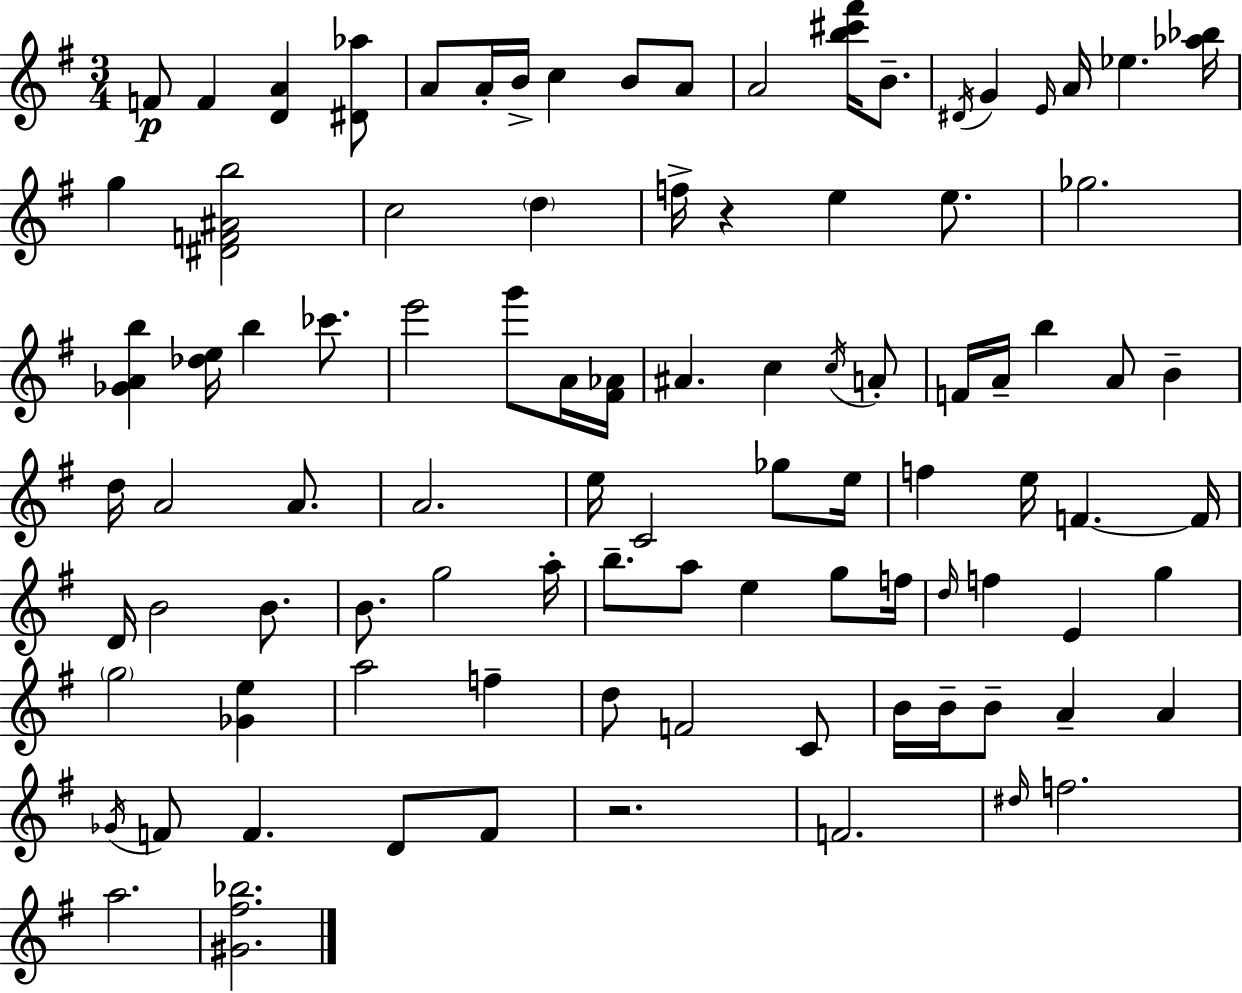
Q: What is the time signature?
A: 3/4